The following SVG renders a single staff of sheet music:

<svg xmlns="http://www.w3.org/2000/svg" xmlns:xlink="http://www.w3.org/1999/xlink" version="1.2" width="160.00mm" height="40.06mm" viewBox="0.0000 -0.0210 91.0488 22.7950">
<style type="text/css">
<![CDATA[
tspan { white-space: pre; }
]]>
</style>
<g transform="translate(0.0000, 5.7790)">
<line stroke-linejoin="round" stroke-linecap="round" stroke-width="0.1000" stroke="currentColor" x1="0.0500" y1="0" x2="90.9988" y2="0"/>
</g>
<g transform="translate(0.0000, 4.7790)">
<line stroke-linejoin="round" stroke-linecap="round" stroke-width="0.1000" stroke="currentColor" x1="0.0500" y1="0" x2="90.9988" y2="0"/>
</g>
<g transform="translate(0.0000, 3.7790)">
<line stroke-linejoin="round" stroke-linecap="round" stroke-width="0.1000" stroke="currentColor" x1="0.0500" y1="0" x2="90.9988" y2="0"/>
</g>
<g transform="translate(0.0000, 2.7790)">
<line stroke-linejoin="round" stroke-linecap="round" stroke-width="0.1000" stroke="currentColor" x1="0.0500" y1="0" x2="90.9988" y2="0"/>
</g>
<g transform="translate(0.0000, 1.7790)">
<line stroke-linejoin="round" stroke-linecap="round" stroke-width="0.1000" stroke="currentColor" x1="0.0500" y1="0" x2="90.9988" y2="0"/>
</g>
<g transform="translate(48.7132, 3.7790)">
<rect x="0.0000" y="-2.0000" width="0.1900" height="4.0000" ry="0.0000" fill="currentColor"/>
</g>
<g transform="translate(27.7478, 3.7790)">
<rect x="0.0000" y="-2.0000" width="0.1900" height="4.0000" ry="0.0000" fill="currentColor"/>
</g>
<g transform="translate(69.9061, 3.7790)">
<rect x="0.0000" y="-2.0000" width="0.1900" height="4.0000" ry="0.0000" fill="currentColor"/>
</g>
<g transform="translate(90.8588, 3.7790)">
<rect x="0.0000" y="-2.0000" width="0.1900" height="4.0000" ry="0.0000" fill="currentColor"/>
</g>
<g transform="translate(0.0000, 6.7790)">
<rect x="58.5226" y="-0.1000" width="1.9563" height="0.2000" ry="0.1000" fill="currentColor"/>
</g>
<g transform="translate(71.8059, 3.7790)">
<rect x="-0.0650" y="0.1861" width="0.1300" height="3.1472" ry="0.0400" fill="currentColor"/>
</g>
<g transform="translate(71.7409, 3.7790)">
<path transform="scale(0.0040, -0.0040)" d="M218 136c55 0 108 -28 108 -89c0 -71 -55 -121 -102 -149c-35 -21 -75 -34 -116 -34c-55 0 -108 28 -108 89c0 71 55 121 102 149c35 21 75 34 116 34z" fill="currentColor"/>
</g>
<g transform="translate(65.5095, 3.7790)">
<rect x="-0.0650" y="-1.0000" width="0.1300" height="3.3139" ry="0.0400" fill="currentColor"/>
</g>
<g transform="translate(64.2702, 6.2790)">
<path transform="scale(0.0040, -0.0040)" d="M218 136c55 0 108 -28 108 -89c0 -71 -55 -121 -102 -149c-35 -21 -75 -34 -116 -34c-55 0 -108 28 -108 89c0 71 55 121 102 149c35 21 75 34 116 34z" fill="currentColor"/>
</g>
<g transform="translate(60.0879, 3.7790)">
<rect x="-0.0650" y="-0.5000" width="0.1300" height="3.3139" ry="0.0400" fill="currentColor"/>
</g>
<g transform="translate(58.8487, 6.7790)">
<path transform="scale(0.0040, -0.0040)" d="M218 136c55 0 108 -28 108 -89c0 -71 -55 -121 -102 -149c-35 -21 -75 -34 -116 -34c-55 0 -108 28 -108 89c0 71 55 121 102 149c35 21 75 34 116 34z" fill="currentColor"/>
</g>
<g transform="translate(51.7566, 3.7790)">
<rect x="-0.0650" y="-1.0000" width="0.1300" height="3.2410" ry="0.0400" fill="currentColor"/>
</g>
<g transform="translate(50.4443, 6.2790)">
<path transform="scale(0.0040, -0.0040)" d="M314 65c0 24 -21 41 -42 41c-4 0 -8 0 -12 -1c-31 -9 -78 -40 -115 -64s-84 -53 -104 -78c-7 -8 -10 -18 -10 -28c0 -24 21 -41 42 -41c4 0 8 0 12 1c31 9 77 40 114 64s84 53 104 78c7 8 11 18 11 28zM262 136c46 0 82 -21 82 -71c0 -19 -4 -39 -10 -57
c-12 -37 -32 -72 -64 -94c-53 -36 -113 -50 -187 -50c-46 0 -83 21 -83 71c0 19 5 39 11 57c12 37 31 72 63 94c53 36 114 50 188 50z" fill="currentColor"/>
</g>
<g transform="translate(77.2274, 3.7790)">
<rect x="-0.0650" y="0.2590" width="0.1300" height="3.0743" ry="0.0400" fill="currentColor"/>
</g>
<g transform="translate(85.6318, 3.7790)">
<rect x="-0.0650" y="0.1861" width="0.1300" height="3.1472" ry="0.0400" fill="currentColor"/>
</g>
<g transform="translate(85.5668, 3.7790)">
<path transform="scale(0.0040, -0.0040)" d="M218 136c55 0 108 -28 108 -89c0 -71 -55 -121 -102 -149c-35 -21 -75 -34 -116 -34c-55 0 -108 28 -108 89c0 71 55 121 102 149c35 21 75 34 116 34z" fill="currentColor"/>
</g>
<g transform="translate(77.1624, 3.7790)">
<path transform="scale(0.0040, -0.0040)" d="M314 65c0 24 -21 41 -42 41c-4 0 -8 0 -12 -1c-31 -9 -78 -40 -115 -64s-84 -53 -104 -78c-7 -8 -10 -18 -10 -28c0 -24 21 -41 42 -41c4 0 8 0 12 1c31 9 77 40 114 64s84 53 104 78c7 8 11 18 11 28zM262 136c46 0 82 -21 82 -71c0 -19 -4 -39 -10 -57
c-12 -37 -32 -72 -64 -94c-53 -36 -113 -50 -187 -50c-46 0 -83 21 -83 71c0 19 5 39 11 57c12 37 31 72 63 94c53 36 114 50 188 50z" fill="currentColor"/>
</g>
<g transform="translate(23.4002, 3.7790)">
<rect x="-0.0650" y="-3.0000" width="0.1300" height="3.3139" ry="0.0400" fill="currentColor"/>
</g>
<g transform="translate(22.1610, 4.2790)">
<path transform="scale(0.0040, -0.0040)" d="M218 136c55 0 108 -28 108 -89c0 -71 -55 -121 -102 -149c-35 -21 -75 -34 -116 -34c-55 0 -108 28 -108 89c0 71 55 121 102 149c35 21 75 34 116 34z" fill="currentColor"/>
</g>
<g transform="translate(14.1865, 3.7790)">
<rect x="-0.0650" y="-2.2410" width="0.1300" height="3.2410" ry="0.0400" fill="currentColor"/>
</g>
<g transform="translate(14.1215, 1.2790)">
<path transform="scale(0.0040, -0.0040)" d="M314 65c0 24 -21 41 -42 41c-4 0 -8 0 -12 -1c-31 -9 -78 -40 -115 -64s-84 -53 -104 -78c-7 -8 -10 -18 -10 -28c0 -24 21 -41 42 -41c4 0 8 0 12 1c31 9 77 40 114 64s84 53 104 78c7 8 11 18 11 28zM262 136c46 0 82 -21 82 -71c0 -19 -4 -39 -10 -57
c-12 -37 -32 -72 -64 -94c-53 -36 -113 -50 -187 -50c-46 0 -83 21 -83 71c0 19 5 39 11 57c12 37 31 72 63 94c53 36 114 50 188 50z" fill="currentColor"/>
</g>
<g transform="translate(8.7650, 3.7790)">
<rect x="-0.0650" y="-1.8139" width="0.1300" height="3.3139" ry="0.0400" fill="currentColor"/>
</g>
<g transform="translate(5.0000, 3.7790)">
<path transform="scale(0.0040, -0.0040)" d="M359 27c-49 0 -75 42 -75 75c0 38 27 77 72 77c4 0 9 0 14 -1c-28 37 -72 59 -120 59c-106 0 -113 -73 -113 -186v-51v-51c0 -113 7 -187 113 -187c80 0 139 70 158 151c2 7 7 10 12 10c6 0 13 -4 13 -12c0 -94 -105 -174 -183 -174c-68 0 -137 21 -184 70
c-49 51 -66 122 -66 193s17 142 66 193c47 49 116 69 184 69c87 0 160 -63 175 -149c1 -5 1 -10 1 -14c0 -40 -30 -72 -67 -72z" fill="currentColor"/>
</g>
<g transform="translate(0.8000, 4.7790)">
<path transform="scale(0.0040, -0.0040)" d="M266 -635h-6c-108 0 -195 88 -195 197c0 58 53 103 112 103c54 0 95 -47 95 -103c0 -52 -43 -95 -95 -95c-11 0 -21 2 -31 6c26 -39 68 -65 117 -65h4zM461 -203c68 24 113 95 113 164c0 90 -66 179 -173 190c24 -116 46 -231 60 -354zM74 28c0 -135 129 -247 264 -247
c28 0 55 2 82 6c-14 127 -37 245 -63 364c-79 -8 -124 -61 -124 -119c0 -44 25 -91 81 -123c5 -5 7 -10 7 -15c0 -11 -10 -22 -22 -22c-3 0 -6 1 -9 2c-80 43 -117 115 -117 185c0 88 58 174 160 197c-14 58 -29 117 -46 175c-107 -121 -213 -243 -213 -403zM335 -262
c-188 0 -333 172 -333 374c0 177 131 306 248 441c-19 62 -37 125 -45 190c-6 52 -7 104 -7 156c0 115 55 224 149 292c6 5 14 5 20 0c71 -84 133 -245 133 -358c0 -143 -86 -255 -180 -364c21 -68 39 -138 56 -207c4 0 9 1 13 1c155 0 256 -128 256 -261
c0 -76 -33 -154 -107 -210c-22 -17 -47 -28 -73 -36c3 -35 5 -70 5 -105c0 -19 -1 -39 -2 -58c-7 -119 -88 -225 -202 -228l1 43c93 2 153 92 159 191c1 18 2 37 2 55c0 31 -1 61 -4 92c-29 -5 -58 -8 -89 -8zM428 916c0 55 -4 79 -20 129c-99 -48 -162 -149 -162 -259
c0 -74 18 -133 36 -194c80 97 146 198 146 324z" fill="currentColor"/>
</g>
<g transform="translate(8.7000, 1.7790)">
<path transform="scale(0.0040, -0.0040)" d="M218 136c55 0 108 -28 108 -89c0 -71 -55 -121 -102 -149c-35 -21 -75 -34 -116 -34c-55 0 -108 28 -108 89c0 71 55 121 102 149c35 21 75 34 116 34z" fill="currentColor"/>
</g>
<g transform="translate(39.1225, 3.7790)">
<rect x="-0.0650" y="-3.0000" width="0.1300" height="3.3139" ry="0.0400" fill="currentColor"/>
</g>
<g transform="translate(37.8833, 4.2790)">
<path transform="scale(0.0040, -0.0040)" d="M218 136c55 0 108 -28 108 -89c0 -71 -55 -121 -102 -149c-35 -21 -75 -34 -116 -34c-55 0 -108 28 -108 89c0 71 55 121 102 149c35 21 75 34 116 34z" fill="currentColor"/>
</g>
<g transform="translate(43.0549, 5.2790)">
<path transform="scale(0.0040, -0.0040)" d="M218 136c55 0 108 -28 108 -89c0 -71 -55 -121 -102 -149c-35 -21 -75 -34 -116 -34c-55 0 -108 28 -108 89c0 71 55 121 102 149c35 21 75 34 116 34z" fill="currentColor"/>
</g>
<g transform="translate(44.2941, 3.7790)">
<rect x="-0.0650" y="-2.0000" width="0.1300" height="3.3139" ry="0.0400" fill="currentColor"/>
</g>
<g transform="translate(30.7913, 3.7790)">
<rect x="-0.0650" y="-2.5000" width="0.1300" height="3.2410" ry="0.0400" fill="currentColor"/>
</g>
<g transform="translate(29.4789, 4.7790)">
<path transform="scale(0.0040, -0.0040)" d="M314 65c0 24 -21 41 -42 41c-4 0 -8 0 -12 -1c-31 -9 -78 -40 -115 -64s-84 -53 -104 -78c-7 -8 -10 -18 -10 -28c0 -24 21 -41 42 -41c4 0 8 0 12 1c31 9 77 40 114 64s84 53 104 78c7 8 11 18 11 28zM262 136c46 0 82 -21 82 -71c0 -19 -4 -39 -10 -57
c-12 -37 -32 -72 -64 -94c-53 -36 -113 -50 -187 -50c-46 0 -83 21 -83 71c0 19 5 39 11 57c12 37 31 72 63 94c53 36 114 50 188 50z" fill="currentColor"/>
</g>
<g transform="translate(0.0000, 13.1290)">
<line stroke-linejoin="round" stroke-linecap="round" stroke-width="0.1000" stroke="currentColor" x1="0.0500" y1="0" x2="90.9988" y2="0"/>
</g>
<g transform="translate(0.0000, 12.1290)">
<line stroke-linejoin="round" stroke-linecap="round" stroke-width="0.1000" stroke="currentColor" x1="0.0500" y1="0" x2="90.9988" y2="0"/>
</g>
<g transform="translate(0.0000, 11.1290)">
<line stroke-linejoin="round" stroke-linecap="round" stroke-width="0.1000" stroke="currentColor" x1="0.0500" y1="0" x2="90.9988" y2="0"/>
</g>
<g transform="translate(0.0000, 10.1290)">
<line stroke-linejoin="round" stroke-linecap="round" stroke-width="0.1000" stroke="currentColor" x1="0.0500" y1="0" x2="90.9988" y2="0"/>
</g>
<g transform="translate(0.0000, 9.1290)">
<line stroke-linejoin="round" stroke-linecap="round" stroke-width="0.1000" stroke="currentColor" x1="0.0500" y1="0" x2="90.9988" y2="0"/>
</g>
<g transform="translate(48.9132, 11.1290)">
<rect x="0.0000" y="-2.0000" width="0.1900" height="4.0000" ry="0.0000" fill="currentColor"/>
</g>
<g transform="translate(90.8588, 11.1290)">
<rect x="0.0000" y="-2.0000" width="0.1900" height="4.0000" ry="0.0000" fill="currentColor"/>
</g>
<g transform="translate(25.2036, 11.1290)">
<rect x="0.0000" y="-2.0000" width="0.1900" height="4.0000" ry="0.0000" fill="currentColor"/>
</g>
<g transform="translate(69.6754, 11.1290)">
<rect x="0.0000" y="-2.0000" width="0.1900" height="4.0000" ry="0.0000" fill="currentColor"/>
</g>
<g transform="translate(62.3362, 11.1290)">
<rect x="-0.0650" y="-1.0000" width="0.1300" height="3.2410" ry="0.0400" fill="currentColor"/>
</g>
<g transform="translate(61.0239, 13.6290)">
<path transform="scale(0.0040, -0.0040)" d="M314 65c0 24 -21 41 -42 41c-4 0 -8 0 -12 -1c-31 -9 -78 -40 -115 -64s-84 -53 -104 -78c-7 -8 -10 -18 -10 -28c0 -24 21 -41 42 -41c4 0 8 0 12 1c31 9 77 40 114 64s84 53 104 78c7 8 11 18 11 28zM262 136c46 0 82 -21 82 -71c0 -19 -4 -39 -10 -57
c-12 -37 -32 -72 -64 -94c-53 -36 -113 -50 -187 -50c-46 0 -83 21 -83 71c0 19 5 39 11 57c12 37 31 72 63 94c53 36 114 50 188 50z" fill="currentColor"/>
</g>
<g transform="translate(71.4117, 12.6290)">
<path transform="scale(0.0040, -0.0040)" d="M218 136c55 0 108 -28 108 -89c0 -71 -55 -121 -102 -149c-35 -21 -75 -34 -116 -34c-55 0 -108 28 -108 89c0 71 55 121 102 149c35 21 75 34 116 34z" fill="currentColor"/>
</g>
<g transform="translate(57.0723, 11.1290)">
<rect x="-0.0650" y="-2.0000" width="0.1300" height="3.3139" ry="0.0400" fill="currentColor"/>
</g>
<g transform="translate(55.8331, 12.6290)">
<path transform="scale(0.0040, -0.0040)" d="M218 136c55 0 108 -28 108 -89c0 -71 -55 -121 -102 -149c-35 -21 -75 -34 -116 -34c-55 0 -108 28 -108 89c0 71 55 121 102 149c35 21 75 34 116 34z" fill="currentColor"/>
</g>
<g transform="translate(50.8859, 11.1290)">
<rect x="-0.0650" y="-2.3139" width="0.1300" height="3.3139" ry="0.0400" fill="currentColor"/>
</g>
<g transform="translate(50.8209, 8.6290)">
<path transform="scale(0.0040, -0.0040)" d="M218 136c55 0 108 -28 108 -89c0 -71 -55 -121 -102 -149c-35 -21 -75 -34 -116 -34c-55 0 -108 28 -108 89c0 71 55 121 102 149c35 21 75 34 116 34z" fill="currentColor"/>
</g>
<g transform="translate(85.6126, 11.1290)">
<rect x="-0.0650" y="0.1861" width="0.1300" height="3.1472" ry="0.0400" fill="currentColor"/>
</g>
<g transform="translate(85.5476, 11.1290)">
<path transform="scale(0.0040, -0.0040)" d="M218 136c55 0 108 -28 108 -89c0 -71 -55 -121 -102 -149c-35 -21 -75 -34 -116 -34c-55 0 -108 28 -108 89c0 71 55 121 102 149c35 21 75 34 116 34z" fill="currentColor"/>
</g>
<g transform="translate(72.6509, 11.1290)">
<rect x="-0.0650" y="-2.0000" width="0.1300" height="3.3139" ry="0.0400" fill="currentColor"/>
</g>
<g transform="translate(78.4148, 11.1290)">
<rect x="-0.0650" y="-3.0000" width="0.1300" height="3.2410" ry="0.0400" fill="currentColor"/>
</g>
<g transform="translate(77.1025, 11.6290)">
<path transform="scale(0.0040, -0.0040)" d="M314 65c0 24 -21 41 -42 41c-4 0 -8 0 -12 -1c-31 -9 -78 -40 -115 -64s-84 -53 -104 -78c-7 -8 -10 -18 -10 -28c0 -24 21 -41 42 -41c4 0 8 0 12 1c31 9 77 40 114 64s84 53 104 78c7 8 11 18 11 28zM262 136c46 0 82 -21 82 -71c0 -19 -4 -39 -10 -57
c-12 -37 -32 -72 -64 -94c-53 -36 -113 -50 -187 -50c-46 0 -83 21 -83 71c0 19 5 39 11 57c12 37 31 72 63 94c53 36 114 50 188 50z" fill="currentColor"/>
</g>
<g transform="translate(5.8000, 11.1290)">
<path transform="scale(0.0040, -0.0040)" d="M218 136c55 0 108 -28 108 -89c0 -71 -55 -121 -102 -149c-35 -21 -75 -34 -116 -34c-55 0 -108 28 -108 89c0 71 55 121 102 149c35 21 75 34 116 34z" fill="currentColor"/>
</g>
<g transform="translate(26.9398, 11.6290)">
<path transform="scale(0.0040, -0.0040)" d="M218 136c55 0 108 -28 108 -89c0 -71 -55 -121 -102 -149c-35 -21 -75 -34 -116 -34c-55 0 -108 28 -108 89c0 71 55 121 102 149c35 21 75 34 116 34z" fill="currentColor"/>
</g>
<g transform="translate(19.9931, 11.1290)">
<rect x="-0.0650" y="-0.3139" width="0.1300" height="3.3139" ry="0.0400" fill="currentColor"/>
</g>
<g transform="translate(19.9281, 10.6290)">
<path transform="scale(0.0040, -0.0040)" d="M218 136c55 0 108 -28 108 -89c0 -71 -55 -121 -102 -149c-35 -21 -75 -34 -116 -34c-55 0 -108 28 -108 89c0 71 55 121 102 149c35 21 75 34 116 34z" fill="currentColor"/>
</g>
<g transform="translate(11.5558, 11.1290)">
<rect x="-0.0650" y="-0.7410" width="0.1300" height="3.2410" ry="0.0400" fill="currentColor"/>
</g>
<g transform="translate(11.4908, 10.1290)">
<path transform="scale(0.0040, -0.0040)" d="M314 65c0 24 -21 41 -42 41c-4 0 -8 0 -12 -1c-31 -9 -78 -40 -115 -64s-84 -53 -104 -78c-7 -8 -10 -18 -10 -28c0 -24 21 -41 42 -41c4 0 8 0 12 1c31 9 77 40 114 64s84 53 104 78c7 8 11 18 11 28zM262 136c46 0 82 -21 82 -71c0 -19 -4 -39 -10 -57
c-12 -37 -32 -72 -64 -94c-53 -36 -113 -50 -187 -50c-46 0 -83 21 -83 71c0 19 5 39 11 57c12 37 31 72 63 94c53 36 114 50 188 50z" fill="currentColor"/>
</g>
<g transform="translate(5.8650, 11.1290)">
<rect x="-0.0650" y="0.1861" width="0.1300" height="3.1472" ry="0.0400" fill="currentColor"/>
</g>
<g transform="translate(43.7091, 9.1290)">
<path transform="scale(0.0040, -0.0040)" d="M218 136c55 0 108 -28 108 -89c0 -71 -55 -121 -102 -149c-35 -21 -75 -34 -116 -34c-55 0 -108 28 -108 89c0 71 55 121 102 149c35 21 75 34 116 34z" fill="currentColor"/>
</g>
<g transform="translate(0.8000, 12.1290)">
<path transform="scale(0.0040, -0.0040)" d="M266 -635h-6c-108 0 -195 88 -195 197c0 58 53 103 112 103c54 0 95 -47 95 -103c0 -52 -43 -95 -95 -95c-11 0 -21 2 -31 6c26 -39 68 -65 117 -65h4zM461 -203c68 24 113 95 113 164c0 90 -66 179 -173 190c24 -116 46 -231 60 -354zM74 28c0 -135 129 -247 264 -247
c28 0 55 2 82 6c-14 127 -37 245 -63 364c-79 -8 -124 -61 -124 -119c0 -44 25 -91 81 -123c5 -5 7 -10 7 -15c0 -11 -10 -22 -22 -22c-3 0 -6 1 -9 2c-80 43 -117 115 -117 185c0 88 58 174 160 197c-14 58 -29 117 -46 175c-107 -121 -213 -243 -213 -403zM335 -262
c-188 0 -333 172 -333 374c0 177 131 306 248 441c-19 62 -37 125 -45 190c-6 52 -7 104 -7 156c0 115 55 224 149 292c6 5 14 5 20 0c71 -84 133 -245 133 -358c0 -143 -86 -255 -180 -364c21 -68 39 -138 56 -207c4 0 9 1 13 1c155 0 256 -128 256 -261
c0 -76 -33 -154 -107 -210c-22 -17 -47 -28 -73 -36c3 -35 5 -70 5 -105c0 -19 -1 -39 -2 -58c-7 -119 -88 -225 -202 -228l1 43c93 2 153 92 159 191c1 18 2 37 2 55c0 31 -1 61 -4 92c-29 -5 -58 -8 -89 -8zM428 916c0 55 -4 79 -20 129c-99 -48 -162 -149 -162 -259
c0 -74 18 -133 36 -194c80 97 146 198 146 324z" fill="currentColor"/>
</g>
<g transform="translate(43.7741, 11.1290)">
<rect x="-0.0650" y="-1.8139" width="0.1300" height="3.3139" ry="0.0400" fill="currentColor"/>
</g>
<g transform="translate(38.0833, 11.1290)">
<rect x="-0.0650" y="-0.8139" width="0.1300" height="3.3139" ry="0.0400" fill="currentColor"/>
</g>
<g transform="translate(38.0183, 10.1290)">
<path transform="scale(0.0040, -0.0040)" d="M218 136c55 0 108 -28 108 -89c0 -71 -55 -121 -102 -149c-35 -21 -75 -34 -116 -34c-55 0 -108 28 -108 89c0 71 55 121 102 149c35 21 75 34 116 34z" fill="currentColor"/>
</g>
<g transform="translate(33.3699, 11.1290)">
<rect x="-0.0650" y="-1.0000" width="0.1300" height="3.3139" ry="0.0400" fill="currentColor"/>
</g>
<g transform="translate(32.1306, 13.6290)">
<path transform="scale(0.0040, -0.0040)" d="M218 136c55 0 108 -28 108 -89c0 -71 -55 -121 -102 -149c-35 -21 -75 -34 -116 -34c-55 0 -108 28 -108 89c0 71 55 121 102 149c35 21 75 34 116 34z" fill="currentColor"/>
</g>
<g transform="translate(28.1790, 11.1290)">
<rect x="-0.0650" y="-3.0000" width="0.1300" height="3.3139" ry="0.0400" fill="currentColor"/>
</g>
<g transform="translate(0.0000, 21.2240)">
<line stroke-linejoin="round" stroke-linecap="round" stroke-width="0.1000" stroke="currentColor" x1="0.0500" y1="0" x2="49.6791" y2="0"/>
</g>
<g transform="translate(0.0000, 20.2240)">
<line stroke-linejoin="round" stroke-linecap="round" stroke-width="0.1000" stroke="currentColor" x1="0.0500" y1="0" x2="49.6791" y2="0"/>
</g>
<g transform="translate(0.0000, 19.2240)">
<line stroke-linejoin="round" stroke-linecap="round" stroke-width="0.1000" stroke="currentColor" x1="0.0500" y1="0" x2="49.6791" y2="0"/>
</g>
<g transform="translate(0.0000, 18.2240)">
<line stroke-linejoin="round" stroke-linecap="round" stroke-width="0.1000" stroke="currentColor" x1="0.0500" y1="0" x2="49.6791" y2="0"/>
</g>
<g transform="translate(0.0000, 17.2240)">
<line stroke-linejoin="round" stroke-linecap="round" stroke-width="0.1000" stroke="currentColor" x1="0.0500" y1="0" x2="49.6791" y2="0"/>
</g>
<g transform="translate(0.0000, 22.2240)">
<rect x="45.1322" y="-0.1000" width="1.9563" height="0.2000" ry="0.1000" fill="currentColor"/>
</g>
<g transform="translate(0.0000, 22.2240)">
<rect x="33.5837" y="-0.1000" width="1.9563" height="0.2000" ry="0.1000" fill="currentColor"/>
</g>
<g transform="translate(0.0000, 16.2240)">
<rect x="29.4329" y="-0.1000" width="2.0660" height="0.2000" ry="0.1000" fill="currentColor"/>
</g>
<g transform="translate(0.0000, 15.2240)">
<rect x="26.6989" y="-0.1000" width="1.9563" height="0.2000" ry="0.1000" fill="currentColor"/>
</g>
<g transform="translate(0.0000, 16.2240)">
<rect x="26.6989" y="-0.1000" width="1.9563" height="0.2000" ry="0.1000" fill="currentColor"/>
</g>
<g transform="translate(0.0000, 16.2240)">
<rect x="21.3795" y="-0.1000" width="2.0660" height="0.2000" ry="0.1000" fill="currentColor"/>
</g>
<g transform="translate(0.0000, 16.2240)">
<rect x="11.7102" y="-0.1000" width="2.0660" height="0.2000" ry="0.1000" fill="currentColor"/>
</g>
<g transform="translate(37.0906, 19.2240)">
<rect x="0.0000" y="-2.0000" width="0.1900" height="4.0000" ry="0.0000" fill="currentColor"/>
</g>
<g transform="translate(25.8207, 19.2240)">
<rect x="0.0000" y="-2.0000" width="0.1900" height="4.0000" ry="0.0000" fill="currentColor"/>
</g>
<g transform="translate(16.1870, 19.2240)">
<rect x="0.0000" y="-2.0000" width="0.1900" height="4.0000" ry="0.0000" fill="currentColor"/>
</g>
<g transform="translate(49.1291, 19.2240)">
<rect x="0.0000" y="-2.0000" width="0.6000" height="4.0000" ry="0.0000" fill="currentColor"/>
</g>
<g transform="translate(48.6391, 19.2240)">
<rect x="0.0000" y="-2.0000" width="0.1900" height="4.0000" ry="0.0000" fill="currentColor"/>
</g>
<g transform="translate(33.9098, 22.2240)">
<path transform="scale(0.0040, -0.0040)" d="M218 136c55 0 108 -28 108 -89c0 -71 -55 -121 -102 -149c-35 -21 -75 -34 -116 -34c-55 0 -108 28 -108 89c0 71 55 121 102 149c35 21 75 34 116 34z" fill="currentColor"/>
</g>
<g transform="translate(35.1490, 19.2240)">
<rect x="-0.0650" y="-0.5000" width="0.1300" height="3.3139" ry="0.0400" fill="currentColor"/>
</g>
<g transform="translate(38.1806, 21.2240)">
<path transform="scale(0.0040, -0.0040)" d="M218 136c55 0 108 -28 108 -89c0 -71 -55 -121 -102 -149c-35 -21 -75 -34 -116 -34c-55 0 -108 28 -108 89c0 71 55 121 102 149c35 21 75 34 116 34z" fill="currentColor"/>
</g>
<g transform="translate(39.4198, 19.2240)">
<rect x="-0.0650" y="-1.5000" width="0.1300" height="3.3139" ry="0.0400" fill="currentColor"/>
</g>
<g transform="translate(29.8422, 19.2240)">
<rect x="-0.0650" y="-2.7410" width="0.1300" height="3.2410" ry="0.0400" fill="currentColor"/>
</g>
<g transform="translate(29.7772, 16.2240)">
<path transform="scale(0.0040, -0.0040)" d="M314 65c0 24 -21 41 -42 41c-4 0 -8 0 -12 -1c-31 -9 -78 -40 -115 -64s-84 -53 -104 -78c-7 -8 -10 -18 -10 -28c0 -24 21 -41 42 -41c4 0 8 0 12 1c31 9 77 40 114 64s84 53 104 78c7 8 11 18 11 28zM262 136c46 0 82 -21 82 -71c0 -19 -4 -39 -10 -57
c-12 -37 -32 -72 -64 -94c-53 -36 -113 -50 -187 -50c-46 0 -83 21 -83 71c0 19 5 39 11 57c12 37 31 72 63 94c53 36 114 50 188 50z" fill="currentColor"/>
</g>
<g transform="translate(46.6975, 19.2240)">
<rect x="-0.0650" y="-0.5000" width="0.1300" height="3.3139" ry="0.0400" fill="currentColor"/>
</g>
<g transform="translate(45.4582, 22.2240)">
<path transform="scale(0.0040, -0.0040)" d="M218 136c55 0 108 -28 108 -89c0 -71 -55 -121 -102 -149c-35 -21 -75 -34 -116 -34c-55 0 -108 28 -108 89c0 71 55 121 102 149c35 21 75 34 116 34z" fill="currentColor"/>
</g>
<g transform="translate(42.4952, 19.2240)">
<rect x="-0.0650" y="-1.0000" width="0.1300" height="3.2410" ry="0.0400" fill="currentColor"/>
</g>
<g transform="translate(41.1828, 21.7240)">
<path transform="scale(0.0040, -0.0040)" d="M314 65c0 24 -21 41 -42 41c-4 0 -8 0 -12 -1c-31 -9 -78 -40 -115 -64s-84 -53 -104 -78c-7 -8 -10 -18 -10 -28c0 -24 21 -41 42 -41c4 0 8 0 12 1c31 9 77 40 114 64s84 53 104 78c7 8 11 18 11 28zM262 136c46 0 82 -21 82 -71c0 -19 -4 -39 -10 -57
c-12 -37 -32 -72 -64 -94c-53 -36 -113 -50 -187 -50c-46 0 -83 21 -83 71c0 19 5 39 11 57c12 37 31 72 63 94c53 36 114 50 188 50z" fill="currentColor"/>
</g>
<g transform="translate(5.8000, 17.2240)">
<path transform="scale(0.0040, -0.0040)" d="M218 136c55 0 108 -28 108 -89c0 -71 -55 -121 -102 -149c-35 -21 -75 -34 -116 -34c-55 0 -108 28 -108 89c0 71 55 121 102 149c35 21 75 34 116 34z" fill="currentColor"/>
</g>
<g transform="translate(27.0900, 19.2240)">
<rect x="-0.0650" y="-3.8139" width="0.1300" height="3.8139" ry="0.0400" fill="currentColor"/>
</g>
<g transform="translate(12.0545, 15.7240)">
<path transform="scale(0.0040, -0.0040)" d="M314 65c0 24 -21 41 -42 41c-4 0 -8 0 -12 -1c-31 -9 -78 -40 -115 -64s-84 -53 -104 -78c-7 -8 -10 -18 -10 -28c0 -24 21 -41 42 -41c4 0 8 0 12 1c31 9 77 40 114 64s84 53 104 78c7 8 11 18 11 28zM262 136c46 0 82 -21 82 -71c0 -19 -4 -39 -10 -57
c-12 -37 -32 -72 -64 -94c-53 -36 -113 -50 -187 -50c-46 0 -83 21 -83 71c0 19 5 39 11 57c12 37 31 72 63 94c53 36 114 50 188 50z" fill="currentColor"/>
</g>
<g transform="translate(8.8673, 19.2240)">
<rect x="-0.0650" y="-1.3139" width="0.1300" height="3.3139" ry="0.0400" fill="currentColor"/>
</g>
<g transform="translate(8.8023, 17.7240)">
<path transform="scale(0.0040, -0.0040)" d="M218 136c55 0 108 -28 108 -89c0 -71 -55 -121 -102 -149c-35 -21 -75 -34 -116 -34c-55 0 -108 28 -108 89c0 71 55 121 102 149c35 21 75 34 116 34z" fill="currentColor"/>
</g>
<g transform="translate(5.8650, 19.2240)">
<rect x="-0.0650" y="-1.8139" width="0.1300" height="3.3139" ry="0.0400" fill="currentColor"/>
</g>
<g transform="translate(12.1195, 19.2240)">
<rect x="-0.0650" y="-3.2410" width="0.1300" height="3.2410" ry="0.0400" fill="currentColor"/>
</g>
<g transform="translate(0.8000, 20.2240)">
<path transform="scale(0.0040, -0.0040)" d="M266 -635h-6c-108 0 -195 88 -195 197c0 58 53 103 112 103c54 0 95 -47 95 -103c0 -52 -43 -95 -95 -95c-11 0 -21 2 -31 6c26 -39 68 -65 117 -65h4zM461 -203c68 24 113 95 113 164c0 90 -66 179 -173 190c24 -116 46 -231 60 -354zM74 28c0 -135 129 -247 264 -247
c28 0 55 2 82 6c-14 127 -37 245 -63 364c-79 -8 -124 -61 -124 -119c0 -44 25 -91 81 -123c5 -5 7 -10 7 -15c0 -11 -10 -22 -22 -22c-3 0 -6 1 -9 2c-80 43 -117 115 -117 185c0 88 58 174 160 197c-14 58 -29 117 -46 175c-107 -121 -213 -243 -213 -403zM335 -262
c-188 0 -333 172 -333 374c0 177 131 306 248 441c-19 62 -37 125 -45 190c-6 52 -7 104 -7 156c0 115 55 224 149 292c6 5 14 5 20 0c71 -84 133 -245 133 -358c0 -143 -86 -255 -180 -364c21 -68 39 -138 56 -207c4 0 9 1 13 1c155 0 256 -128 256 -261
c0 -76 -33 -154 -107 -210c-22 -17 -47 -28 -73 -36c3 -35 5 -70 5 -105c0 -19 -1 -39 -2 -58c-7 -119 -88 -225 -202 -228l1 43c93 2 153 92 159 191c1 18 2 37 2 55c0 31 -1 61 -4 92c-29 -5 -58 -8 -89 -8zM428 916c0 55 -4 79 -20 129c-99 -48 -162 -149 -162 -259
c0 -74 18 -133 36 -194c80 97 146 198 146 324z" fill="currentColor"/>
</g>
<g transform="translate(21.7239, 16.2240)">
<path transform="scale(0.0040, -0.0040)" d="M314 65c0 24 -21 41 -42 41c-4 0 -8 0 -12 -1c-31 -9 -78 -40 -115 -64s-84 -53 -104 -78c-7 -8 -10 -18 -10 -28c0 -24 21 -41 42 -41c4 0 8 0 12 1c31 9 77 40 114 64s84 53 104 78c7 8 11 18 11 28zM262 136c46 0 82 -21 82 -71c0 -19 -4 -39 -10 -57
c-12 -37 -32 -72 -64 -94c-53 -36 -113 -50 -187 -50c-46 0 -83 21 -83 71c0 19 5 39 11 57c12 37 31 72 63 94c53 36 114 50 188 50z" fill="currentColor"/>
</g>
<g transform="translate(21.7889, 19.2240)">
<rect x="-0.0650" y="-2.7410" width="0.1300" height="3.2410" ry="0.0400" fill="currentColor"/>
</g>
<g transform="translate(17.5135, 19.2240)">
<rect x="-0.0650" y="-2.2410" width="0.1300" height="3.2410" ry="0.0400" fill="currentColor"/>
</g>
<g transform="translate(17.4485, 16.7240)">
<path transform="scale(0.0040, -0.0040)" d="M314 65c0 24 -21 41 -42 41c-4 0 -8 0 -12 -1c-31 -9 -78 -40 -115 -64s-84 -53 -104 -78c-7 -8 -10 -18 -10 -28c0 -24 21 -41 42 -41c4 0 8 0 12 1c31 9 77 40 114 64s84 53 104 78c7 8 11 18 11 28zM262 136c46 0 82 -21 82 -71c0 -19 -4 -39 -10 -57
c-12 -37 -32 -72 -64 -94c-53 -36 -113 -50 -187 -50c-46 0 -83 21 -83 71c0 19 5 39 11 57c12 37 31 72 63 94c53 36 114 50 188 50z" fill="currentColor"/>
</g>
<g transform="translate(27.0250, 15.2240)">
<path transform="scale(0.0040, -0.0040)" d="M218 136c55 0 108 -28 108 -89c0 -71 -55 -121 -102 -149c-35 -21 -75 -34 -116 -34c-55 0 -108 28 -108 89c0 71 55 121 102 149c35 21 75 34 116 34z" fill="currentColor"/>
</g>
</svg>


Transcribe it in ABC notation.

X:1
T:
M:C
L:1/8
K:C
f2 g4 A2 | G4 A2 F2 | D4 C2 D2 | B2 B4 B2 |
B2 d4 c2 | A2 D2 d2 f2 | g2 F2 D4 | F2 A4 B2 |
f2 e2 b4 | g4 a4 | c'2 a4 C2 | E2 D4 C2 |]